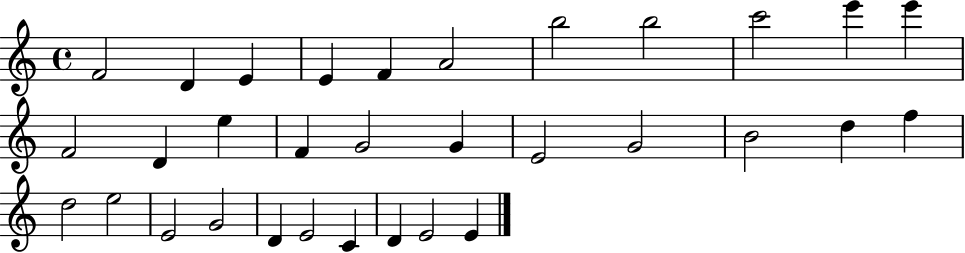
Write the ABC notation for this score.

X:1
T:
M:C
L:1/8
K:C
F4 D2 E2 | E2 F2 A4 | b4 b4 | c'4 e'2 e'2 |
F4 D2 e2 | F2 G4 G2 | E4 G4 | B4 d2 f2 |
d4 e4 | E4 G4 | D2 E4 C2 | D2 E4 E2 |]